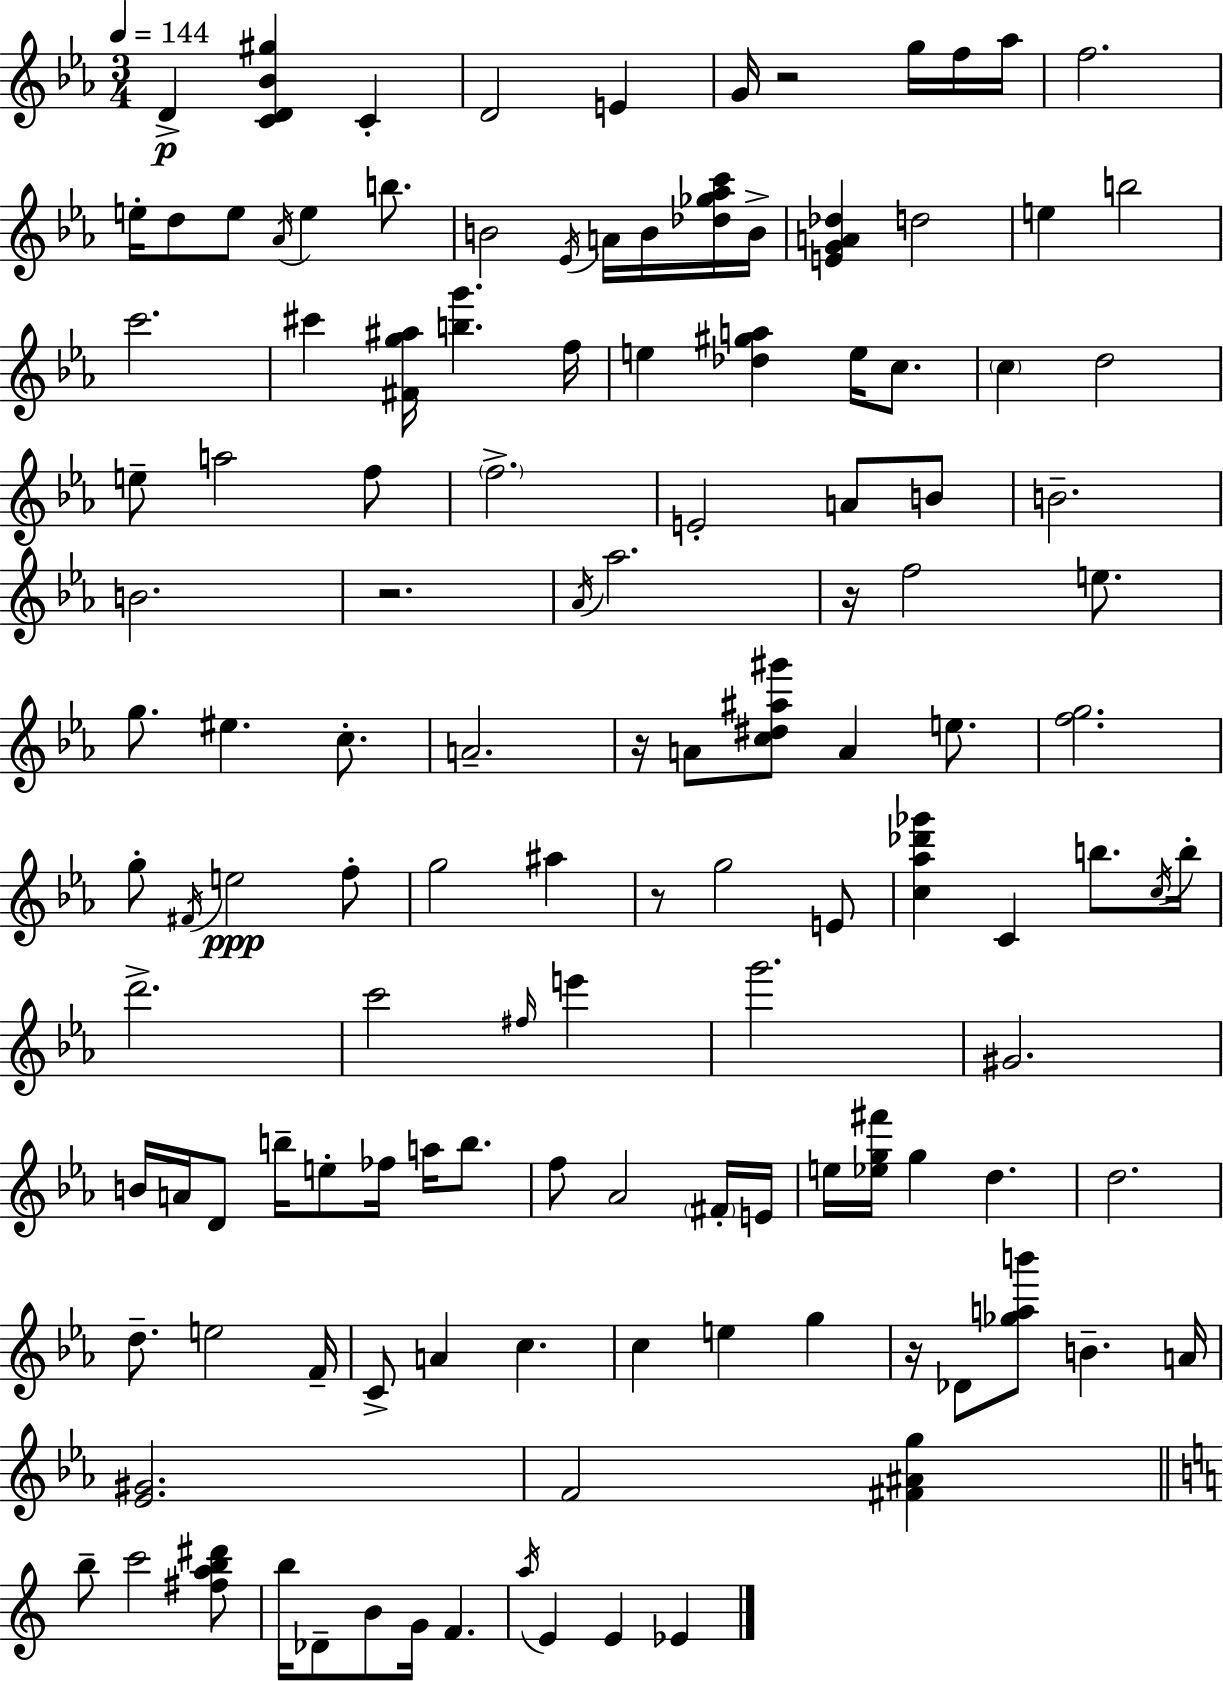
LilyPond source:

{
  \clef treble
  \numericTimeSignature
  \time 3/4
  \key c \minor
  \tempo 4 = 144
  d'4->\p <c' d' bes' gis''>4 c'4-. | d'2 e'4 | g'16 r2 g''16 f''16 aes''16 | f''2. | \break e''16-. d''8 e''8 \acciaccatura { aes'16 } e''4 b''8. | b'2 \acciaccatura { ees'16 } a'16 b'16 <des'' ges'' aes'' c'''>16 b'16-> | <e' g' a' des''>4 d''2 | e''4 b''2 | \break c'''2. | cis'''4 <fis' g'' ais''>16 <b'' g'''>4. f''16 | e''4 <des'' gis'' a''>4 e''16 c''8. | \parenthesize c''4 d''2 | \break e''8-- a''2 f''8 | \parenthesize f''2.-> | e'2-. a'8 b'8 | b'2.-- | \break b'2. | r2. | \acciaccatura { aes'16 } aes''2. | r16 f''2 e''8. | \break g''8. eis''4. c''8.-. | a'2.-- | r16 a'8 <c'' dis'' ais'' gis'''>8 a'4 e''8. | <f'' g''>2. | \break g''8-. \acciaccatura { fis'16 }\ppp e''2 f''8-. | g''2 ais''4 | r8 g''2 e'8 | <c'' aes'' des''' ges'''>4 c'4 b''8. \acciaccatura { c''16 } b''16-. | \break d'''2.-> | c'''2 \grace { fis''16 } e'''4 | g'''2. | gis'2. | \break b'16 a'16 d'8 b''16-- e''8-. fes''16 a''16 b''8. | f''8 aes'2 \parenthesize fis'16-. e'16 | e''16 <ees'' g'' fis'''>16 g''4 d''4. | d''2. | \break d''8.-- e''2 f'16-- | c'8-> a'4 c''4. | c''4 e''4 g''4 | r16 des'8 <ges'' a'' b'''>8 b'4.-- a'16 | \break <ees' gis'>2. | f'2 <fis' ais' g''>4 | \bar "||" \break \key c \major b''8-- c'''2 <fis'' a'' b'' dis'''>8 | b''16 des'8-- b'8 g'16 f'4. | \acciaccatura { a''16 } e'4 e'4 ees'4 | \bar "|."
}